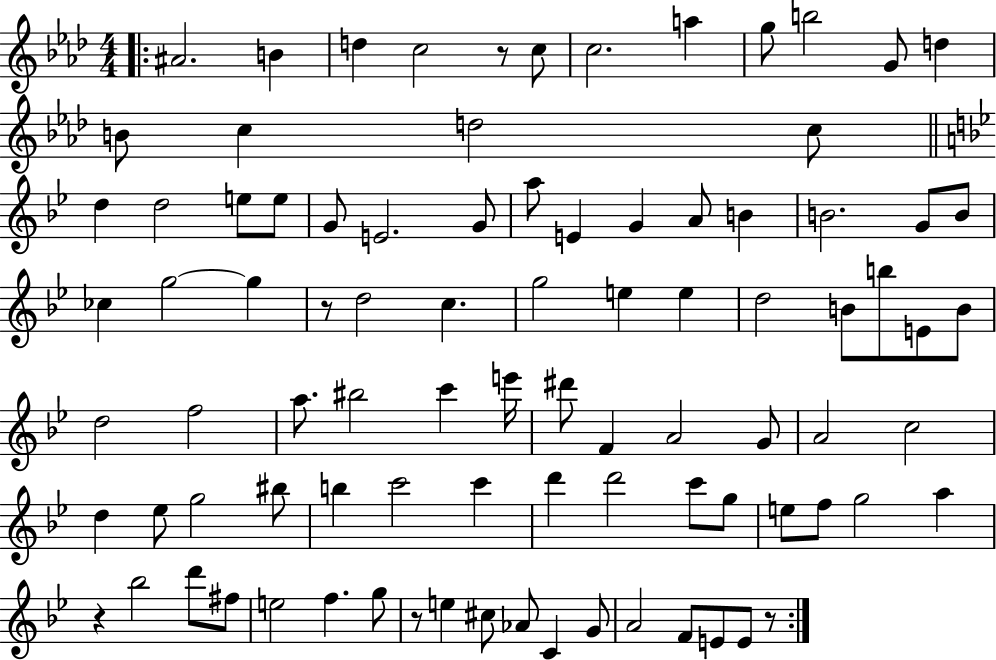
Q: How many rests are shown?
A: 5